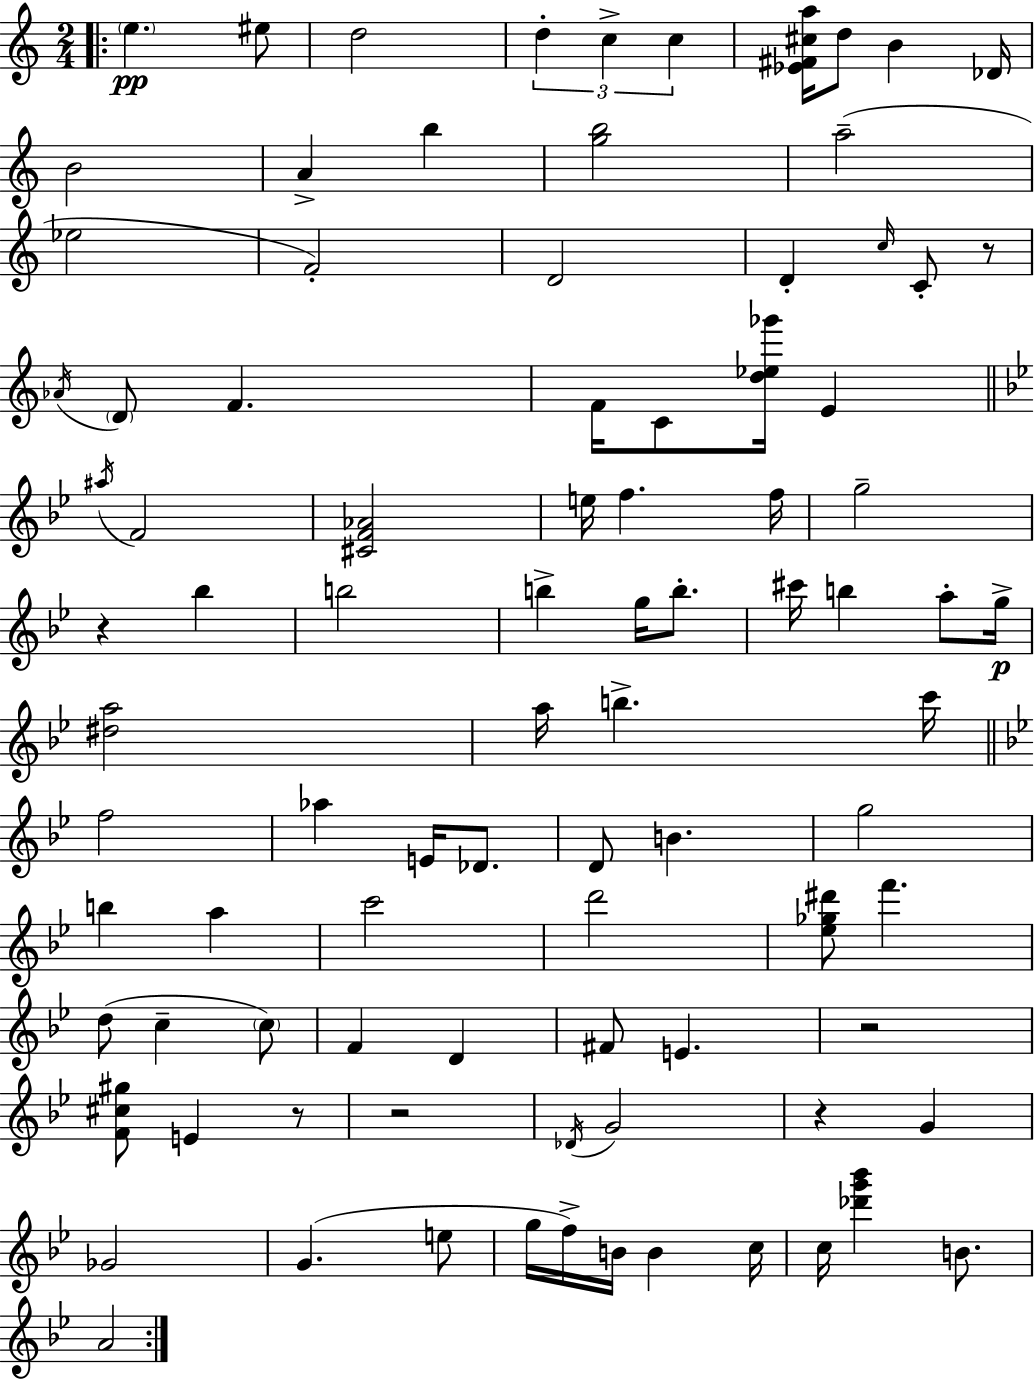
{
  \clef treble
  \numericTimeSignature
  \time 2/4
  \key c \major
  \repeat volta 2 { \bar ".|:" \parenthesize e''4.\pp eis''8 | d''2 | \tuplet 3/2 { d''4-. c''4-> c''4 } | <ees' fis' cis'' a''>16 d''8 b'4 des'16 | \break b'2 | a'4-> b''4 | <g'' b''>2 | a''2--( | \break ees''2 | f'2-.) | d'2 | d'4-. \grace { c''16 } c'8-. r8 | \break \acciaccatura { aes'16 } \parenthesize d'8 f'4. | f'16 c'8 <d'' ees'' ges'''>16 e'4 | \bar "||" \break \key g \minor \acciaccatura { ais''16 } f'2 | <cis' f' aes'>2 | e''16 f''4. f''16 | g''2-- | \break r4 bes''4 | b''2 | b''4-> g''16 b''8.-. | cis'''16 b''4 a''8-. g''16->\p | \break <dis'' a''>2 | a''16 b''4.-> c'''16 | \bar "||" \break \key g \minor f''2 | aes''4 e'16 des'8. | d'8 b'4. | g''2 | \break b''4 a''4 | c'''2 | d'''2 | <ees'' ges'' dis'''>8 f'''4. | \break d''8( c''4-- \parenthesize c''8) | f'4 d'4 | fis'8 e'4. | r2 | \break <f' cis'' gis''>8 e'4 r8 | r2 | \acciaccatura { des'16 } g'2 | r4 g'4 | \break ges'2 | g'4.( e''8 | g''16 f''16->) b'16 b'4 c''16 | c''16 <des''' g''' bes'''>4 b'8. | \break a'2 | }
}